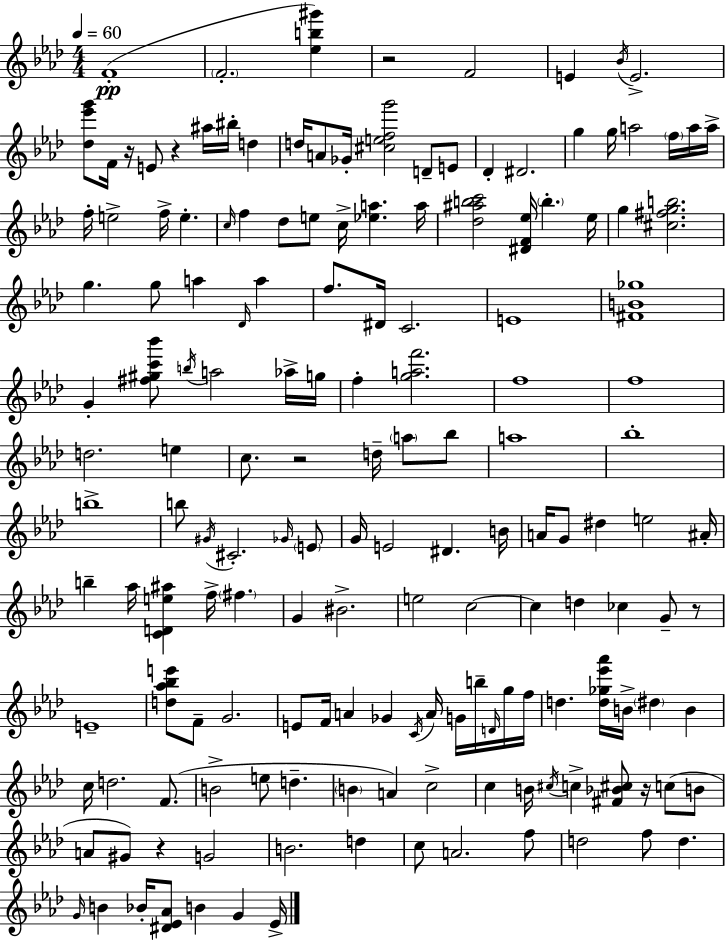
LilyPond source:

{
  \clef treble
  \numericTimeSignature
  \time 4/4
  \key f \minor
  \tempo 4 = 60
  f'1-.(\pp | \parenthesize f'2.-. <ees'' b'' gis'''>4) | r2 f'2 | e'4 \acciaccatura { bes'16 } e'2.-> | \break <des'' ees''' g'''>8 f'16 r16 e'8 r4 ais''16 bis''16-. d''4 | d''16 a'8 ges'16-. <cis'' e'' f'' g'''>2 d'8-- e'8 | des'4-. dis'2. | g''4 g''16 a''2 \parenthesize f''16 a''16 a''16-> | \break f''16-. e''2-> f''16-> e''4.-. | \grace { c''16 } f''4 des''8 e''8 c''16-> <ees'' a''>4. a''16 | <des'' ais'' b'' c'''>2 <dis' f' ees''>16 \parenthesize b''4.-. ees''16 | g''4 <cis'' fis'' g'' b''>2. | \break g''4. g''8 a''4 \grace { des'16 } a''4 | f''8. dis'16 c'2. | e'1 | <fis' b' ges''>1 | \break g'4-. <fis'' gis'' c''' bes'''>8 \acciaccatura { b''16 } a''2 aes''16-> g''16 | f''4-. <g'' a'' f'''>2. | f''1 | f''1 | \break d''2. e''4 | c''8. r2 d''16-- \parenthesize a''8 bes''8 | a''1 | bes''1-. | \break b''1-> | b''8 \acciaccatura { gis'16 } cis'2.-. \grace { ges'16 } \parenthesize e'8 | g'16 e'2 dis'4. b'16 | a'16 g'8 dis''4 e''2 ais'16-. | \break b''4-- aes''16 <c' d' e'' ais''>4 f''16-> \parenthesize fis''4. | g'4 bis'2.-> | e''2 c''2~ | c''4 d''4 ces''4 g'8-- r8 | \break e'1-- | <d'' aes'' bes'' e'''>8 f'8-- g'2. | e'8 f'16 a'4 ges'4 \acciaccatura { c'16 } a'16 g'16 b''16-- \grace { d'16 } g''16 f''16 | d''4. <d'' ges'' ees''' aes'''>16 b'16-> \parenthesize dis''4 b'4 | \break c''16 d''2. f'8.( | b'2-> e''8 d''4.-- | \parenthesize b'4 a'4) c''2-> | c''4 b'16 \acciaccatura { cis''16 } c''4-> <fis' bes' cis''>8 r16 c''8( b'8 | \break a'8 gis'8) r4 g'2 | b'2. d''4 | c''8 a'2. f''8 | d''2 f''8 d''4. | \break \grace { g'16 } b'4 bes'16-. <dis' ees' aes'>8 b'4 g'4 ees'16-> | \bar "|."
}